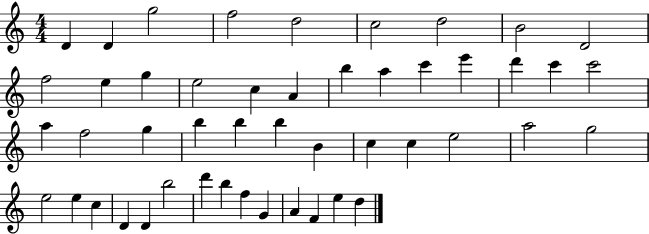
D4/q D4/q G5/h F5/h D5/h C5/h D5/h B4/h D4/h F5/h E5/q G5/q E5/h C5/q A4/q B5/q A5/q C6/q E6/q D6/q C6/q C6/h A5/q F5/h G5/q B5/q B5/q B5/q B4/q C5/q C5/q E5/h A5/h G5/h E5/h E5/q C5/q D4/q D4/q B5/h D6/q B5/q F5/q G4/q A4/q F4/q E5/q D5/q